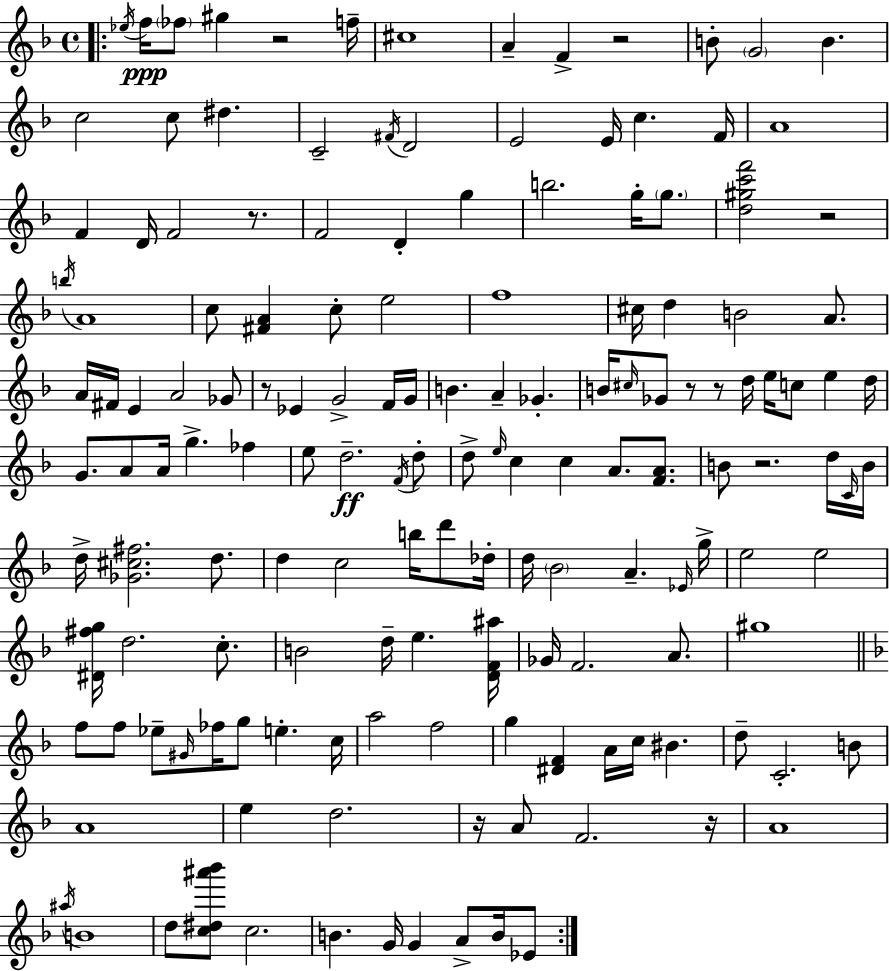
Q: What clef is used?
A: treble